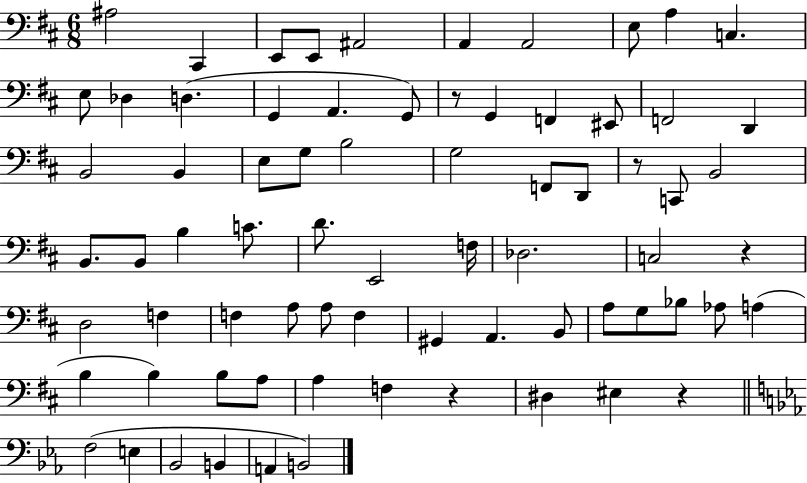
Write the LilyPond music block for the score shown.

{
  \clef bass
  \numericTimeSignature
  \time 6/8
  \key d \major
  ais2 cis,4 | e,8 e,8 ais,2 | a,4 a,2 | e8 a4 c4. | \break e8 des4 d4.( | g,4 a,4. g,8) | r8 g,4 f,4 eis,8 | f,2 d,4 | \break b,2 b,4 | e8 g8 b2 | g2 f,8 d,8 | r8 c,8 b,2 | \break b,8. b,8 b4 c'8. | d'8. e,2 f16 | des2. | c2 r4 | \break d2 f4 | f4 a8 a8 f4 | gis,4 a,4. b,8 | a8 g8 bes8 aes8 a4( | \break b4 b4) b8 a8 | a4 f4 r4 | dis4 eis4 r4 | \bar "||" \break \key c \minor f2( e4 | bes,2 b,4 | a,4 b,2) | \bar "|."
}